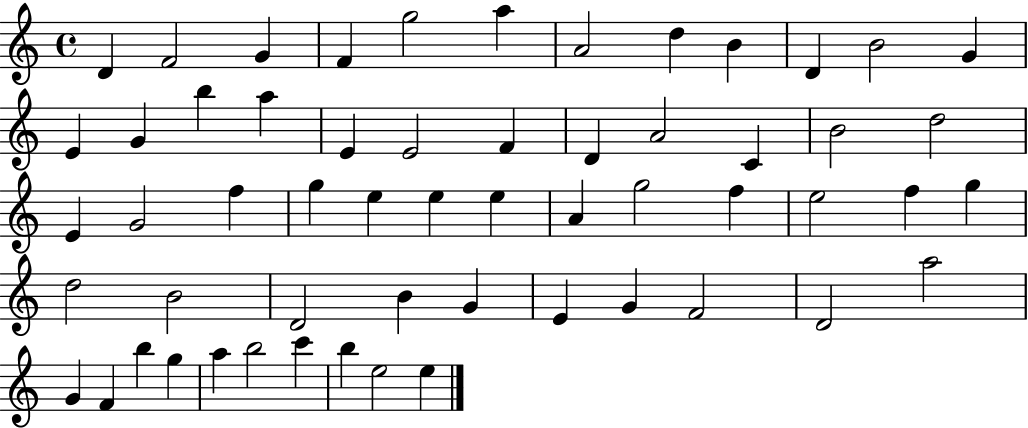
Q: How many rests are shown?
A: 0